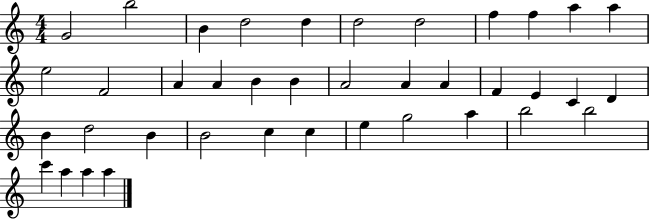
X:1
T:
M:4/4
L:1/8
K:C
G4 b4 | B2 d4 d2 | d4 d4 | f2 f2 a2 a2 |
e4 F4 | A2 A2 B2 B2 | A4 A2 A2 | F2 E2 C2 D2 |
B2 d4 B2 | B4 c2 c2 | e2 g4 a2 | b4 b4 |
c'2 a2 a2 a2 |]